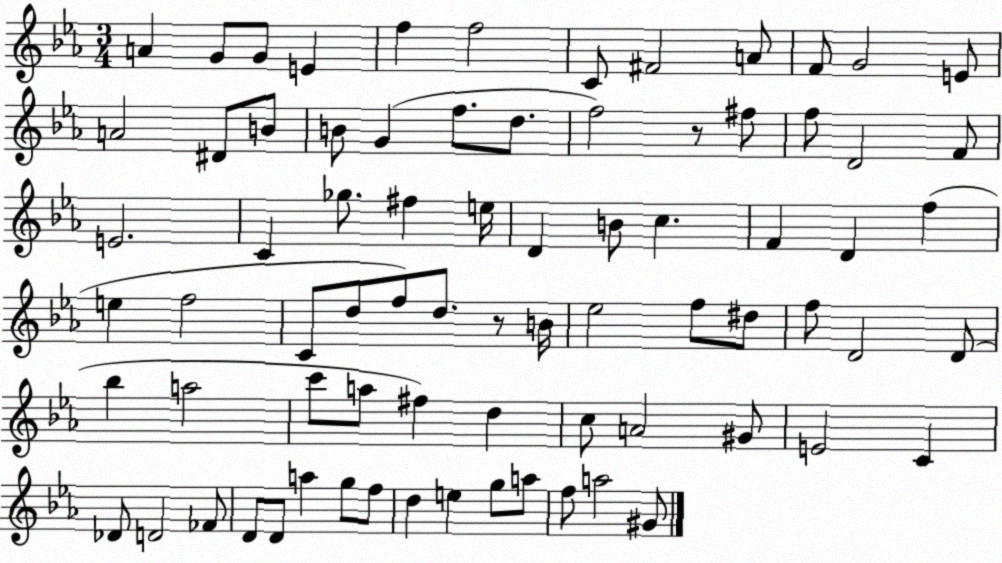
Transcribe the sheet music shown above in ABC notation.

X:1
T:
M:3/4
L:1/8
K:Eb
=A2 G G =E2 | f2 f4 | C ^F4 =A | F G4 =E |
=A4 ^D =B | =B (G2 f3/2 d3/2 | f4) z ^f | f D4 F |
=E6 | C2 _g3/2 ^f2 =e/2 | D2 =B c3 | F2 D2 (f2 |
=e2 f4 | C d f) d3/2 z =B/2 | e4 f ^d | f D4 (D |
b2 =a4 | c' =a ^f2) d2 | c =A4 ^G | =E4 C2 |
_D =D4 _F | D D =a2 g f | d2 =e2 g =a | f =a4 ^G |]